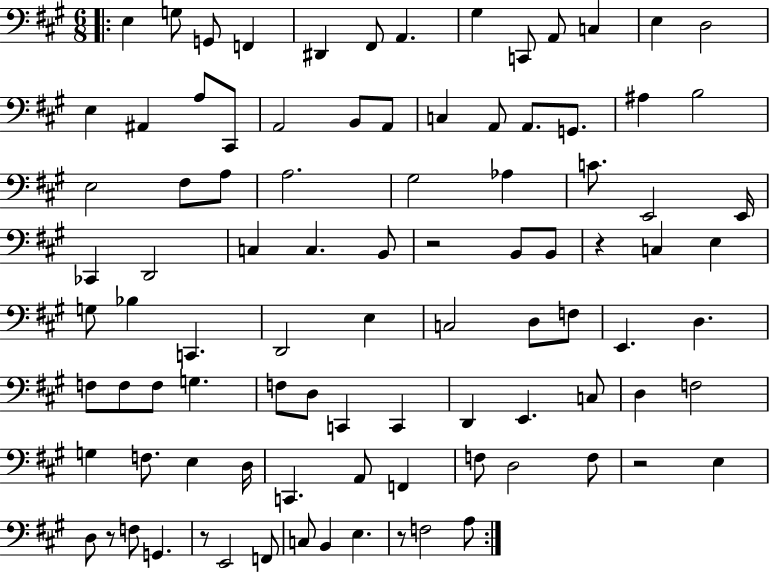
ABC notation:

X:1
T:
M:6/8
L:1/8
K:A clef=bass
|: E,2 =G, =G,, =F,,2 | ^D,,2 F,, A,,3 | G,2 =C,, A,, =C,2 | E,2 D,4 |
E,2 ^A,,2 =A, C,, | A,,4 B,, A,, | =C,2 A,, A,,3/2 =G,,3/2 | ^A,2 B,4 |
E,4 F, A, | A,6 | G,4 _A,2 | =C3/2 E,,4 E,,/2 |
_C,,2 D,,4 | =C,2 =C,3 B,, | z4 B,, B,, | z2 =C,2 E,2 |
=G, _B,2 =C,,3 | D,,4 E,2 | =C,4 D, =F, | E,,3 D,3 |
=F, =F, =F, =G,3 | =F, D, =C,,2 =C,,2 | D,,2 E,,3 =C, | D,2 =F,4 |
=G,2 =F,3/2 E,2 D,/2 | =C,,3 A,, =F,,2 | =F, D,4 =F, | z4 E,2 |
D, z =F, =G,,3 | z E,,4 =F,, | =C, B,,2 E,3 | z =F,4 A, :|